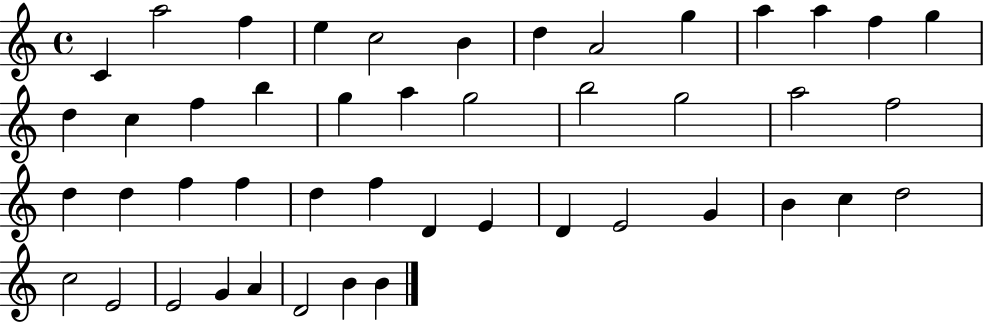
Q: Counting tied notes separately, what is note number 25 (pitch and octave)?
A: D5